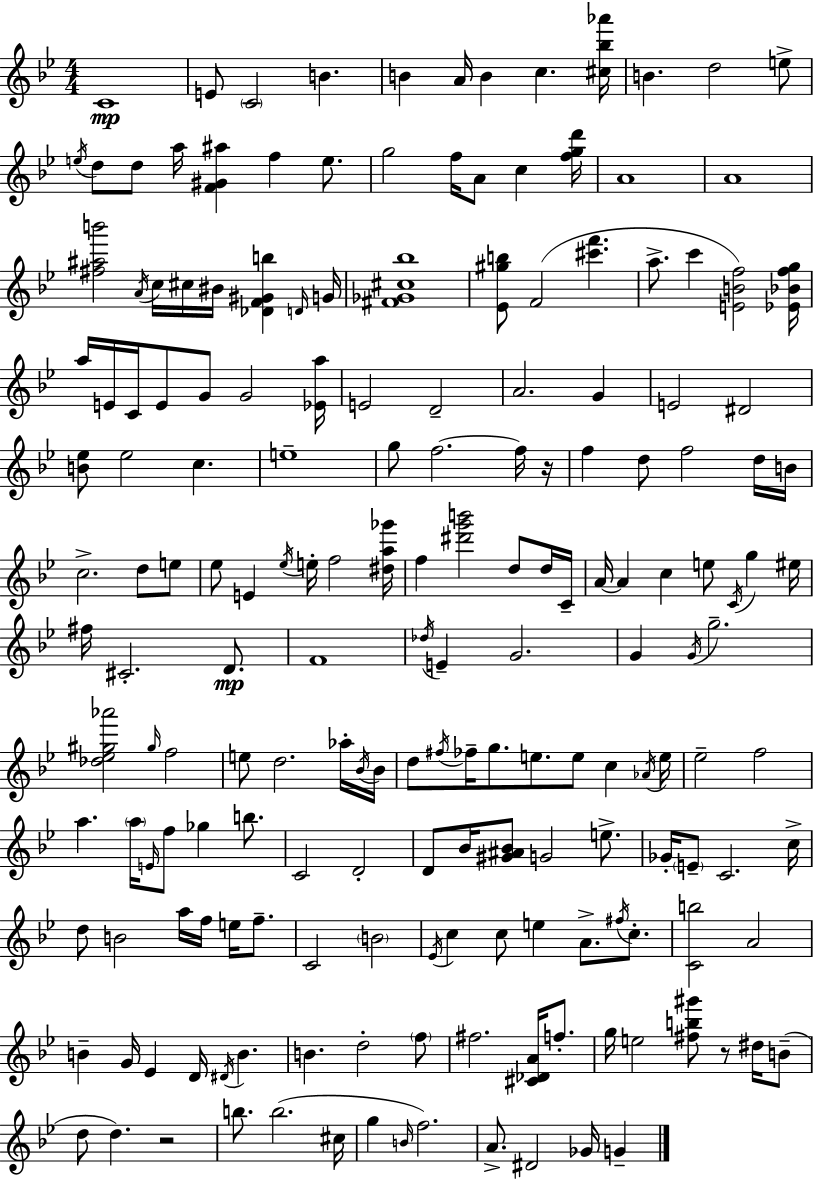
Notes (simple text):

C4/w E4/e C4/h B4/q. B4/q A4/s B4/q C5/q. [C#5,Bb5,Ab6]/s B4/q. D5/h E5/e {E5/s} D5/e D5/e A5/s [F4,G#4,A#5]/q F5/q E5/e. G5/h F5/s A4/e C5/q [F5,G5,D6]/s A4/w A4/w [F#5,A#5,B6]/h {A4/s} C5/s C#5/s B#4/s [Db4,F4,G#4,B5]/q {D4/s} G4/s [F#4,Gb4,C#5,Bb5]/w [Eb4,G#5,B5]/e F4/h [C#6,F6]/q. A5/e. C6/q [E4,B4,F5]/h [Eb4,Bb4,F5,G5]/s A5/s E4/s C4/s E4/e G4/e G4/h [Eb4,A5]/s E4/h D4/h A4/h. G4/q E4/h D#4/h [B4,Eb5]/e Eb5/h C5/q. E5/w G5/e F5/h. F5/s R/s F5/q D5/e F5/h D5/s B4/s C5/h. D5/e E5/e Eb5/e E4/q {Eb5/s} E5/s F5/h [D#5,A5,Gb6]/s F5/q [D#6,G6,B6]/h D5/e D5/s C4/s A4/s A4/q C5/q E5/e {C4/s} G5/q E#5/s F#5/s C#4/h. D4/e. F4/w {Db5/s} E4/q G4/h. G4/q {G4/s} G5/h. [Db5,Eb5,G#5,Ab6]/h {G#5/s} F5/h E5/e D5/h. Ab5/s {Bb4/s} Bb4/s D5/e {F#5/s} Fb5/s G5/e. E5/e. E5/e C5/q {Ab4/s} E5/s Eb5/h F5/h A5/q. A5/s {E4/s} F5/e Gb5/q B5/e. C4/h D4/h D4/e Bb4/s [G#4,A#4,Bb4]/e G4/h E5/e. Gb4/s E4/e C4/h. C5/s D5/e B4/h A5/s F5/s E5/s F5/e. C4/h B4/h {Eb4/s} C5/q C5/e E5/q A4/e. {F#5/s} C5/e. [C4,B5]/h A4/h B4/q G4/s Eb4/q D4/s {D#4/s} B4/q. B4/q. D5/h F5/e F#5/h. [C#4,Db4,A4]/s F5/e. G5/s E5/h [F#5,B5,G#6]/e R/e D#5/s B4/e D5/e D5/q. R/h B5/e. B5/h. C#5/s G5/q {B4/s} F5/h. A4/e. D#4/h Gb4/s G4/q